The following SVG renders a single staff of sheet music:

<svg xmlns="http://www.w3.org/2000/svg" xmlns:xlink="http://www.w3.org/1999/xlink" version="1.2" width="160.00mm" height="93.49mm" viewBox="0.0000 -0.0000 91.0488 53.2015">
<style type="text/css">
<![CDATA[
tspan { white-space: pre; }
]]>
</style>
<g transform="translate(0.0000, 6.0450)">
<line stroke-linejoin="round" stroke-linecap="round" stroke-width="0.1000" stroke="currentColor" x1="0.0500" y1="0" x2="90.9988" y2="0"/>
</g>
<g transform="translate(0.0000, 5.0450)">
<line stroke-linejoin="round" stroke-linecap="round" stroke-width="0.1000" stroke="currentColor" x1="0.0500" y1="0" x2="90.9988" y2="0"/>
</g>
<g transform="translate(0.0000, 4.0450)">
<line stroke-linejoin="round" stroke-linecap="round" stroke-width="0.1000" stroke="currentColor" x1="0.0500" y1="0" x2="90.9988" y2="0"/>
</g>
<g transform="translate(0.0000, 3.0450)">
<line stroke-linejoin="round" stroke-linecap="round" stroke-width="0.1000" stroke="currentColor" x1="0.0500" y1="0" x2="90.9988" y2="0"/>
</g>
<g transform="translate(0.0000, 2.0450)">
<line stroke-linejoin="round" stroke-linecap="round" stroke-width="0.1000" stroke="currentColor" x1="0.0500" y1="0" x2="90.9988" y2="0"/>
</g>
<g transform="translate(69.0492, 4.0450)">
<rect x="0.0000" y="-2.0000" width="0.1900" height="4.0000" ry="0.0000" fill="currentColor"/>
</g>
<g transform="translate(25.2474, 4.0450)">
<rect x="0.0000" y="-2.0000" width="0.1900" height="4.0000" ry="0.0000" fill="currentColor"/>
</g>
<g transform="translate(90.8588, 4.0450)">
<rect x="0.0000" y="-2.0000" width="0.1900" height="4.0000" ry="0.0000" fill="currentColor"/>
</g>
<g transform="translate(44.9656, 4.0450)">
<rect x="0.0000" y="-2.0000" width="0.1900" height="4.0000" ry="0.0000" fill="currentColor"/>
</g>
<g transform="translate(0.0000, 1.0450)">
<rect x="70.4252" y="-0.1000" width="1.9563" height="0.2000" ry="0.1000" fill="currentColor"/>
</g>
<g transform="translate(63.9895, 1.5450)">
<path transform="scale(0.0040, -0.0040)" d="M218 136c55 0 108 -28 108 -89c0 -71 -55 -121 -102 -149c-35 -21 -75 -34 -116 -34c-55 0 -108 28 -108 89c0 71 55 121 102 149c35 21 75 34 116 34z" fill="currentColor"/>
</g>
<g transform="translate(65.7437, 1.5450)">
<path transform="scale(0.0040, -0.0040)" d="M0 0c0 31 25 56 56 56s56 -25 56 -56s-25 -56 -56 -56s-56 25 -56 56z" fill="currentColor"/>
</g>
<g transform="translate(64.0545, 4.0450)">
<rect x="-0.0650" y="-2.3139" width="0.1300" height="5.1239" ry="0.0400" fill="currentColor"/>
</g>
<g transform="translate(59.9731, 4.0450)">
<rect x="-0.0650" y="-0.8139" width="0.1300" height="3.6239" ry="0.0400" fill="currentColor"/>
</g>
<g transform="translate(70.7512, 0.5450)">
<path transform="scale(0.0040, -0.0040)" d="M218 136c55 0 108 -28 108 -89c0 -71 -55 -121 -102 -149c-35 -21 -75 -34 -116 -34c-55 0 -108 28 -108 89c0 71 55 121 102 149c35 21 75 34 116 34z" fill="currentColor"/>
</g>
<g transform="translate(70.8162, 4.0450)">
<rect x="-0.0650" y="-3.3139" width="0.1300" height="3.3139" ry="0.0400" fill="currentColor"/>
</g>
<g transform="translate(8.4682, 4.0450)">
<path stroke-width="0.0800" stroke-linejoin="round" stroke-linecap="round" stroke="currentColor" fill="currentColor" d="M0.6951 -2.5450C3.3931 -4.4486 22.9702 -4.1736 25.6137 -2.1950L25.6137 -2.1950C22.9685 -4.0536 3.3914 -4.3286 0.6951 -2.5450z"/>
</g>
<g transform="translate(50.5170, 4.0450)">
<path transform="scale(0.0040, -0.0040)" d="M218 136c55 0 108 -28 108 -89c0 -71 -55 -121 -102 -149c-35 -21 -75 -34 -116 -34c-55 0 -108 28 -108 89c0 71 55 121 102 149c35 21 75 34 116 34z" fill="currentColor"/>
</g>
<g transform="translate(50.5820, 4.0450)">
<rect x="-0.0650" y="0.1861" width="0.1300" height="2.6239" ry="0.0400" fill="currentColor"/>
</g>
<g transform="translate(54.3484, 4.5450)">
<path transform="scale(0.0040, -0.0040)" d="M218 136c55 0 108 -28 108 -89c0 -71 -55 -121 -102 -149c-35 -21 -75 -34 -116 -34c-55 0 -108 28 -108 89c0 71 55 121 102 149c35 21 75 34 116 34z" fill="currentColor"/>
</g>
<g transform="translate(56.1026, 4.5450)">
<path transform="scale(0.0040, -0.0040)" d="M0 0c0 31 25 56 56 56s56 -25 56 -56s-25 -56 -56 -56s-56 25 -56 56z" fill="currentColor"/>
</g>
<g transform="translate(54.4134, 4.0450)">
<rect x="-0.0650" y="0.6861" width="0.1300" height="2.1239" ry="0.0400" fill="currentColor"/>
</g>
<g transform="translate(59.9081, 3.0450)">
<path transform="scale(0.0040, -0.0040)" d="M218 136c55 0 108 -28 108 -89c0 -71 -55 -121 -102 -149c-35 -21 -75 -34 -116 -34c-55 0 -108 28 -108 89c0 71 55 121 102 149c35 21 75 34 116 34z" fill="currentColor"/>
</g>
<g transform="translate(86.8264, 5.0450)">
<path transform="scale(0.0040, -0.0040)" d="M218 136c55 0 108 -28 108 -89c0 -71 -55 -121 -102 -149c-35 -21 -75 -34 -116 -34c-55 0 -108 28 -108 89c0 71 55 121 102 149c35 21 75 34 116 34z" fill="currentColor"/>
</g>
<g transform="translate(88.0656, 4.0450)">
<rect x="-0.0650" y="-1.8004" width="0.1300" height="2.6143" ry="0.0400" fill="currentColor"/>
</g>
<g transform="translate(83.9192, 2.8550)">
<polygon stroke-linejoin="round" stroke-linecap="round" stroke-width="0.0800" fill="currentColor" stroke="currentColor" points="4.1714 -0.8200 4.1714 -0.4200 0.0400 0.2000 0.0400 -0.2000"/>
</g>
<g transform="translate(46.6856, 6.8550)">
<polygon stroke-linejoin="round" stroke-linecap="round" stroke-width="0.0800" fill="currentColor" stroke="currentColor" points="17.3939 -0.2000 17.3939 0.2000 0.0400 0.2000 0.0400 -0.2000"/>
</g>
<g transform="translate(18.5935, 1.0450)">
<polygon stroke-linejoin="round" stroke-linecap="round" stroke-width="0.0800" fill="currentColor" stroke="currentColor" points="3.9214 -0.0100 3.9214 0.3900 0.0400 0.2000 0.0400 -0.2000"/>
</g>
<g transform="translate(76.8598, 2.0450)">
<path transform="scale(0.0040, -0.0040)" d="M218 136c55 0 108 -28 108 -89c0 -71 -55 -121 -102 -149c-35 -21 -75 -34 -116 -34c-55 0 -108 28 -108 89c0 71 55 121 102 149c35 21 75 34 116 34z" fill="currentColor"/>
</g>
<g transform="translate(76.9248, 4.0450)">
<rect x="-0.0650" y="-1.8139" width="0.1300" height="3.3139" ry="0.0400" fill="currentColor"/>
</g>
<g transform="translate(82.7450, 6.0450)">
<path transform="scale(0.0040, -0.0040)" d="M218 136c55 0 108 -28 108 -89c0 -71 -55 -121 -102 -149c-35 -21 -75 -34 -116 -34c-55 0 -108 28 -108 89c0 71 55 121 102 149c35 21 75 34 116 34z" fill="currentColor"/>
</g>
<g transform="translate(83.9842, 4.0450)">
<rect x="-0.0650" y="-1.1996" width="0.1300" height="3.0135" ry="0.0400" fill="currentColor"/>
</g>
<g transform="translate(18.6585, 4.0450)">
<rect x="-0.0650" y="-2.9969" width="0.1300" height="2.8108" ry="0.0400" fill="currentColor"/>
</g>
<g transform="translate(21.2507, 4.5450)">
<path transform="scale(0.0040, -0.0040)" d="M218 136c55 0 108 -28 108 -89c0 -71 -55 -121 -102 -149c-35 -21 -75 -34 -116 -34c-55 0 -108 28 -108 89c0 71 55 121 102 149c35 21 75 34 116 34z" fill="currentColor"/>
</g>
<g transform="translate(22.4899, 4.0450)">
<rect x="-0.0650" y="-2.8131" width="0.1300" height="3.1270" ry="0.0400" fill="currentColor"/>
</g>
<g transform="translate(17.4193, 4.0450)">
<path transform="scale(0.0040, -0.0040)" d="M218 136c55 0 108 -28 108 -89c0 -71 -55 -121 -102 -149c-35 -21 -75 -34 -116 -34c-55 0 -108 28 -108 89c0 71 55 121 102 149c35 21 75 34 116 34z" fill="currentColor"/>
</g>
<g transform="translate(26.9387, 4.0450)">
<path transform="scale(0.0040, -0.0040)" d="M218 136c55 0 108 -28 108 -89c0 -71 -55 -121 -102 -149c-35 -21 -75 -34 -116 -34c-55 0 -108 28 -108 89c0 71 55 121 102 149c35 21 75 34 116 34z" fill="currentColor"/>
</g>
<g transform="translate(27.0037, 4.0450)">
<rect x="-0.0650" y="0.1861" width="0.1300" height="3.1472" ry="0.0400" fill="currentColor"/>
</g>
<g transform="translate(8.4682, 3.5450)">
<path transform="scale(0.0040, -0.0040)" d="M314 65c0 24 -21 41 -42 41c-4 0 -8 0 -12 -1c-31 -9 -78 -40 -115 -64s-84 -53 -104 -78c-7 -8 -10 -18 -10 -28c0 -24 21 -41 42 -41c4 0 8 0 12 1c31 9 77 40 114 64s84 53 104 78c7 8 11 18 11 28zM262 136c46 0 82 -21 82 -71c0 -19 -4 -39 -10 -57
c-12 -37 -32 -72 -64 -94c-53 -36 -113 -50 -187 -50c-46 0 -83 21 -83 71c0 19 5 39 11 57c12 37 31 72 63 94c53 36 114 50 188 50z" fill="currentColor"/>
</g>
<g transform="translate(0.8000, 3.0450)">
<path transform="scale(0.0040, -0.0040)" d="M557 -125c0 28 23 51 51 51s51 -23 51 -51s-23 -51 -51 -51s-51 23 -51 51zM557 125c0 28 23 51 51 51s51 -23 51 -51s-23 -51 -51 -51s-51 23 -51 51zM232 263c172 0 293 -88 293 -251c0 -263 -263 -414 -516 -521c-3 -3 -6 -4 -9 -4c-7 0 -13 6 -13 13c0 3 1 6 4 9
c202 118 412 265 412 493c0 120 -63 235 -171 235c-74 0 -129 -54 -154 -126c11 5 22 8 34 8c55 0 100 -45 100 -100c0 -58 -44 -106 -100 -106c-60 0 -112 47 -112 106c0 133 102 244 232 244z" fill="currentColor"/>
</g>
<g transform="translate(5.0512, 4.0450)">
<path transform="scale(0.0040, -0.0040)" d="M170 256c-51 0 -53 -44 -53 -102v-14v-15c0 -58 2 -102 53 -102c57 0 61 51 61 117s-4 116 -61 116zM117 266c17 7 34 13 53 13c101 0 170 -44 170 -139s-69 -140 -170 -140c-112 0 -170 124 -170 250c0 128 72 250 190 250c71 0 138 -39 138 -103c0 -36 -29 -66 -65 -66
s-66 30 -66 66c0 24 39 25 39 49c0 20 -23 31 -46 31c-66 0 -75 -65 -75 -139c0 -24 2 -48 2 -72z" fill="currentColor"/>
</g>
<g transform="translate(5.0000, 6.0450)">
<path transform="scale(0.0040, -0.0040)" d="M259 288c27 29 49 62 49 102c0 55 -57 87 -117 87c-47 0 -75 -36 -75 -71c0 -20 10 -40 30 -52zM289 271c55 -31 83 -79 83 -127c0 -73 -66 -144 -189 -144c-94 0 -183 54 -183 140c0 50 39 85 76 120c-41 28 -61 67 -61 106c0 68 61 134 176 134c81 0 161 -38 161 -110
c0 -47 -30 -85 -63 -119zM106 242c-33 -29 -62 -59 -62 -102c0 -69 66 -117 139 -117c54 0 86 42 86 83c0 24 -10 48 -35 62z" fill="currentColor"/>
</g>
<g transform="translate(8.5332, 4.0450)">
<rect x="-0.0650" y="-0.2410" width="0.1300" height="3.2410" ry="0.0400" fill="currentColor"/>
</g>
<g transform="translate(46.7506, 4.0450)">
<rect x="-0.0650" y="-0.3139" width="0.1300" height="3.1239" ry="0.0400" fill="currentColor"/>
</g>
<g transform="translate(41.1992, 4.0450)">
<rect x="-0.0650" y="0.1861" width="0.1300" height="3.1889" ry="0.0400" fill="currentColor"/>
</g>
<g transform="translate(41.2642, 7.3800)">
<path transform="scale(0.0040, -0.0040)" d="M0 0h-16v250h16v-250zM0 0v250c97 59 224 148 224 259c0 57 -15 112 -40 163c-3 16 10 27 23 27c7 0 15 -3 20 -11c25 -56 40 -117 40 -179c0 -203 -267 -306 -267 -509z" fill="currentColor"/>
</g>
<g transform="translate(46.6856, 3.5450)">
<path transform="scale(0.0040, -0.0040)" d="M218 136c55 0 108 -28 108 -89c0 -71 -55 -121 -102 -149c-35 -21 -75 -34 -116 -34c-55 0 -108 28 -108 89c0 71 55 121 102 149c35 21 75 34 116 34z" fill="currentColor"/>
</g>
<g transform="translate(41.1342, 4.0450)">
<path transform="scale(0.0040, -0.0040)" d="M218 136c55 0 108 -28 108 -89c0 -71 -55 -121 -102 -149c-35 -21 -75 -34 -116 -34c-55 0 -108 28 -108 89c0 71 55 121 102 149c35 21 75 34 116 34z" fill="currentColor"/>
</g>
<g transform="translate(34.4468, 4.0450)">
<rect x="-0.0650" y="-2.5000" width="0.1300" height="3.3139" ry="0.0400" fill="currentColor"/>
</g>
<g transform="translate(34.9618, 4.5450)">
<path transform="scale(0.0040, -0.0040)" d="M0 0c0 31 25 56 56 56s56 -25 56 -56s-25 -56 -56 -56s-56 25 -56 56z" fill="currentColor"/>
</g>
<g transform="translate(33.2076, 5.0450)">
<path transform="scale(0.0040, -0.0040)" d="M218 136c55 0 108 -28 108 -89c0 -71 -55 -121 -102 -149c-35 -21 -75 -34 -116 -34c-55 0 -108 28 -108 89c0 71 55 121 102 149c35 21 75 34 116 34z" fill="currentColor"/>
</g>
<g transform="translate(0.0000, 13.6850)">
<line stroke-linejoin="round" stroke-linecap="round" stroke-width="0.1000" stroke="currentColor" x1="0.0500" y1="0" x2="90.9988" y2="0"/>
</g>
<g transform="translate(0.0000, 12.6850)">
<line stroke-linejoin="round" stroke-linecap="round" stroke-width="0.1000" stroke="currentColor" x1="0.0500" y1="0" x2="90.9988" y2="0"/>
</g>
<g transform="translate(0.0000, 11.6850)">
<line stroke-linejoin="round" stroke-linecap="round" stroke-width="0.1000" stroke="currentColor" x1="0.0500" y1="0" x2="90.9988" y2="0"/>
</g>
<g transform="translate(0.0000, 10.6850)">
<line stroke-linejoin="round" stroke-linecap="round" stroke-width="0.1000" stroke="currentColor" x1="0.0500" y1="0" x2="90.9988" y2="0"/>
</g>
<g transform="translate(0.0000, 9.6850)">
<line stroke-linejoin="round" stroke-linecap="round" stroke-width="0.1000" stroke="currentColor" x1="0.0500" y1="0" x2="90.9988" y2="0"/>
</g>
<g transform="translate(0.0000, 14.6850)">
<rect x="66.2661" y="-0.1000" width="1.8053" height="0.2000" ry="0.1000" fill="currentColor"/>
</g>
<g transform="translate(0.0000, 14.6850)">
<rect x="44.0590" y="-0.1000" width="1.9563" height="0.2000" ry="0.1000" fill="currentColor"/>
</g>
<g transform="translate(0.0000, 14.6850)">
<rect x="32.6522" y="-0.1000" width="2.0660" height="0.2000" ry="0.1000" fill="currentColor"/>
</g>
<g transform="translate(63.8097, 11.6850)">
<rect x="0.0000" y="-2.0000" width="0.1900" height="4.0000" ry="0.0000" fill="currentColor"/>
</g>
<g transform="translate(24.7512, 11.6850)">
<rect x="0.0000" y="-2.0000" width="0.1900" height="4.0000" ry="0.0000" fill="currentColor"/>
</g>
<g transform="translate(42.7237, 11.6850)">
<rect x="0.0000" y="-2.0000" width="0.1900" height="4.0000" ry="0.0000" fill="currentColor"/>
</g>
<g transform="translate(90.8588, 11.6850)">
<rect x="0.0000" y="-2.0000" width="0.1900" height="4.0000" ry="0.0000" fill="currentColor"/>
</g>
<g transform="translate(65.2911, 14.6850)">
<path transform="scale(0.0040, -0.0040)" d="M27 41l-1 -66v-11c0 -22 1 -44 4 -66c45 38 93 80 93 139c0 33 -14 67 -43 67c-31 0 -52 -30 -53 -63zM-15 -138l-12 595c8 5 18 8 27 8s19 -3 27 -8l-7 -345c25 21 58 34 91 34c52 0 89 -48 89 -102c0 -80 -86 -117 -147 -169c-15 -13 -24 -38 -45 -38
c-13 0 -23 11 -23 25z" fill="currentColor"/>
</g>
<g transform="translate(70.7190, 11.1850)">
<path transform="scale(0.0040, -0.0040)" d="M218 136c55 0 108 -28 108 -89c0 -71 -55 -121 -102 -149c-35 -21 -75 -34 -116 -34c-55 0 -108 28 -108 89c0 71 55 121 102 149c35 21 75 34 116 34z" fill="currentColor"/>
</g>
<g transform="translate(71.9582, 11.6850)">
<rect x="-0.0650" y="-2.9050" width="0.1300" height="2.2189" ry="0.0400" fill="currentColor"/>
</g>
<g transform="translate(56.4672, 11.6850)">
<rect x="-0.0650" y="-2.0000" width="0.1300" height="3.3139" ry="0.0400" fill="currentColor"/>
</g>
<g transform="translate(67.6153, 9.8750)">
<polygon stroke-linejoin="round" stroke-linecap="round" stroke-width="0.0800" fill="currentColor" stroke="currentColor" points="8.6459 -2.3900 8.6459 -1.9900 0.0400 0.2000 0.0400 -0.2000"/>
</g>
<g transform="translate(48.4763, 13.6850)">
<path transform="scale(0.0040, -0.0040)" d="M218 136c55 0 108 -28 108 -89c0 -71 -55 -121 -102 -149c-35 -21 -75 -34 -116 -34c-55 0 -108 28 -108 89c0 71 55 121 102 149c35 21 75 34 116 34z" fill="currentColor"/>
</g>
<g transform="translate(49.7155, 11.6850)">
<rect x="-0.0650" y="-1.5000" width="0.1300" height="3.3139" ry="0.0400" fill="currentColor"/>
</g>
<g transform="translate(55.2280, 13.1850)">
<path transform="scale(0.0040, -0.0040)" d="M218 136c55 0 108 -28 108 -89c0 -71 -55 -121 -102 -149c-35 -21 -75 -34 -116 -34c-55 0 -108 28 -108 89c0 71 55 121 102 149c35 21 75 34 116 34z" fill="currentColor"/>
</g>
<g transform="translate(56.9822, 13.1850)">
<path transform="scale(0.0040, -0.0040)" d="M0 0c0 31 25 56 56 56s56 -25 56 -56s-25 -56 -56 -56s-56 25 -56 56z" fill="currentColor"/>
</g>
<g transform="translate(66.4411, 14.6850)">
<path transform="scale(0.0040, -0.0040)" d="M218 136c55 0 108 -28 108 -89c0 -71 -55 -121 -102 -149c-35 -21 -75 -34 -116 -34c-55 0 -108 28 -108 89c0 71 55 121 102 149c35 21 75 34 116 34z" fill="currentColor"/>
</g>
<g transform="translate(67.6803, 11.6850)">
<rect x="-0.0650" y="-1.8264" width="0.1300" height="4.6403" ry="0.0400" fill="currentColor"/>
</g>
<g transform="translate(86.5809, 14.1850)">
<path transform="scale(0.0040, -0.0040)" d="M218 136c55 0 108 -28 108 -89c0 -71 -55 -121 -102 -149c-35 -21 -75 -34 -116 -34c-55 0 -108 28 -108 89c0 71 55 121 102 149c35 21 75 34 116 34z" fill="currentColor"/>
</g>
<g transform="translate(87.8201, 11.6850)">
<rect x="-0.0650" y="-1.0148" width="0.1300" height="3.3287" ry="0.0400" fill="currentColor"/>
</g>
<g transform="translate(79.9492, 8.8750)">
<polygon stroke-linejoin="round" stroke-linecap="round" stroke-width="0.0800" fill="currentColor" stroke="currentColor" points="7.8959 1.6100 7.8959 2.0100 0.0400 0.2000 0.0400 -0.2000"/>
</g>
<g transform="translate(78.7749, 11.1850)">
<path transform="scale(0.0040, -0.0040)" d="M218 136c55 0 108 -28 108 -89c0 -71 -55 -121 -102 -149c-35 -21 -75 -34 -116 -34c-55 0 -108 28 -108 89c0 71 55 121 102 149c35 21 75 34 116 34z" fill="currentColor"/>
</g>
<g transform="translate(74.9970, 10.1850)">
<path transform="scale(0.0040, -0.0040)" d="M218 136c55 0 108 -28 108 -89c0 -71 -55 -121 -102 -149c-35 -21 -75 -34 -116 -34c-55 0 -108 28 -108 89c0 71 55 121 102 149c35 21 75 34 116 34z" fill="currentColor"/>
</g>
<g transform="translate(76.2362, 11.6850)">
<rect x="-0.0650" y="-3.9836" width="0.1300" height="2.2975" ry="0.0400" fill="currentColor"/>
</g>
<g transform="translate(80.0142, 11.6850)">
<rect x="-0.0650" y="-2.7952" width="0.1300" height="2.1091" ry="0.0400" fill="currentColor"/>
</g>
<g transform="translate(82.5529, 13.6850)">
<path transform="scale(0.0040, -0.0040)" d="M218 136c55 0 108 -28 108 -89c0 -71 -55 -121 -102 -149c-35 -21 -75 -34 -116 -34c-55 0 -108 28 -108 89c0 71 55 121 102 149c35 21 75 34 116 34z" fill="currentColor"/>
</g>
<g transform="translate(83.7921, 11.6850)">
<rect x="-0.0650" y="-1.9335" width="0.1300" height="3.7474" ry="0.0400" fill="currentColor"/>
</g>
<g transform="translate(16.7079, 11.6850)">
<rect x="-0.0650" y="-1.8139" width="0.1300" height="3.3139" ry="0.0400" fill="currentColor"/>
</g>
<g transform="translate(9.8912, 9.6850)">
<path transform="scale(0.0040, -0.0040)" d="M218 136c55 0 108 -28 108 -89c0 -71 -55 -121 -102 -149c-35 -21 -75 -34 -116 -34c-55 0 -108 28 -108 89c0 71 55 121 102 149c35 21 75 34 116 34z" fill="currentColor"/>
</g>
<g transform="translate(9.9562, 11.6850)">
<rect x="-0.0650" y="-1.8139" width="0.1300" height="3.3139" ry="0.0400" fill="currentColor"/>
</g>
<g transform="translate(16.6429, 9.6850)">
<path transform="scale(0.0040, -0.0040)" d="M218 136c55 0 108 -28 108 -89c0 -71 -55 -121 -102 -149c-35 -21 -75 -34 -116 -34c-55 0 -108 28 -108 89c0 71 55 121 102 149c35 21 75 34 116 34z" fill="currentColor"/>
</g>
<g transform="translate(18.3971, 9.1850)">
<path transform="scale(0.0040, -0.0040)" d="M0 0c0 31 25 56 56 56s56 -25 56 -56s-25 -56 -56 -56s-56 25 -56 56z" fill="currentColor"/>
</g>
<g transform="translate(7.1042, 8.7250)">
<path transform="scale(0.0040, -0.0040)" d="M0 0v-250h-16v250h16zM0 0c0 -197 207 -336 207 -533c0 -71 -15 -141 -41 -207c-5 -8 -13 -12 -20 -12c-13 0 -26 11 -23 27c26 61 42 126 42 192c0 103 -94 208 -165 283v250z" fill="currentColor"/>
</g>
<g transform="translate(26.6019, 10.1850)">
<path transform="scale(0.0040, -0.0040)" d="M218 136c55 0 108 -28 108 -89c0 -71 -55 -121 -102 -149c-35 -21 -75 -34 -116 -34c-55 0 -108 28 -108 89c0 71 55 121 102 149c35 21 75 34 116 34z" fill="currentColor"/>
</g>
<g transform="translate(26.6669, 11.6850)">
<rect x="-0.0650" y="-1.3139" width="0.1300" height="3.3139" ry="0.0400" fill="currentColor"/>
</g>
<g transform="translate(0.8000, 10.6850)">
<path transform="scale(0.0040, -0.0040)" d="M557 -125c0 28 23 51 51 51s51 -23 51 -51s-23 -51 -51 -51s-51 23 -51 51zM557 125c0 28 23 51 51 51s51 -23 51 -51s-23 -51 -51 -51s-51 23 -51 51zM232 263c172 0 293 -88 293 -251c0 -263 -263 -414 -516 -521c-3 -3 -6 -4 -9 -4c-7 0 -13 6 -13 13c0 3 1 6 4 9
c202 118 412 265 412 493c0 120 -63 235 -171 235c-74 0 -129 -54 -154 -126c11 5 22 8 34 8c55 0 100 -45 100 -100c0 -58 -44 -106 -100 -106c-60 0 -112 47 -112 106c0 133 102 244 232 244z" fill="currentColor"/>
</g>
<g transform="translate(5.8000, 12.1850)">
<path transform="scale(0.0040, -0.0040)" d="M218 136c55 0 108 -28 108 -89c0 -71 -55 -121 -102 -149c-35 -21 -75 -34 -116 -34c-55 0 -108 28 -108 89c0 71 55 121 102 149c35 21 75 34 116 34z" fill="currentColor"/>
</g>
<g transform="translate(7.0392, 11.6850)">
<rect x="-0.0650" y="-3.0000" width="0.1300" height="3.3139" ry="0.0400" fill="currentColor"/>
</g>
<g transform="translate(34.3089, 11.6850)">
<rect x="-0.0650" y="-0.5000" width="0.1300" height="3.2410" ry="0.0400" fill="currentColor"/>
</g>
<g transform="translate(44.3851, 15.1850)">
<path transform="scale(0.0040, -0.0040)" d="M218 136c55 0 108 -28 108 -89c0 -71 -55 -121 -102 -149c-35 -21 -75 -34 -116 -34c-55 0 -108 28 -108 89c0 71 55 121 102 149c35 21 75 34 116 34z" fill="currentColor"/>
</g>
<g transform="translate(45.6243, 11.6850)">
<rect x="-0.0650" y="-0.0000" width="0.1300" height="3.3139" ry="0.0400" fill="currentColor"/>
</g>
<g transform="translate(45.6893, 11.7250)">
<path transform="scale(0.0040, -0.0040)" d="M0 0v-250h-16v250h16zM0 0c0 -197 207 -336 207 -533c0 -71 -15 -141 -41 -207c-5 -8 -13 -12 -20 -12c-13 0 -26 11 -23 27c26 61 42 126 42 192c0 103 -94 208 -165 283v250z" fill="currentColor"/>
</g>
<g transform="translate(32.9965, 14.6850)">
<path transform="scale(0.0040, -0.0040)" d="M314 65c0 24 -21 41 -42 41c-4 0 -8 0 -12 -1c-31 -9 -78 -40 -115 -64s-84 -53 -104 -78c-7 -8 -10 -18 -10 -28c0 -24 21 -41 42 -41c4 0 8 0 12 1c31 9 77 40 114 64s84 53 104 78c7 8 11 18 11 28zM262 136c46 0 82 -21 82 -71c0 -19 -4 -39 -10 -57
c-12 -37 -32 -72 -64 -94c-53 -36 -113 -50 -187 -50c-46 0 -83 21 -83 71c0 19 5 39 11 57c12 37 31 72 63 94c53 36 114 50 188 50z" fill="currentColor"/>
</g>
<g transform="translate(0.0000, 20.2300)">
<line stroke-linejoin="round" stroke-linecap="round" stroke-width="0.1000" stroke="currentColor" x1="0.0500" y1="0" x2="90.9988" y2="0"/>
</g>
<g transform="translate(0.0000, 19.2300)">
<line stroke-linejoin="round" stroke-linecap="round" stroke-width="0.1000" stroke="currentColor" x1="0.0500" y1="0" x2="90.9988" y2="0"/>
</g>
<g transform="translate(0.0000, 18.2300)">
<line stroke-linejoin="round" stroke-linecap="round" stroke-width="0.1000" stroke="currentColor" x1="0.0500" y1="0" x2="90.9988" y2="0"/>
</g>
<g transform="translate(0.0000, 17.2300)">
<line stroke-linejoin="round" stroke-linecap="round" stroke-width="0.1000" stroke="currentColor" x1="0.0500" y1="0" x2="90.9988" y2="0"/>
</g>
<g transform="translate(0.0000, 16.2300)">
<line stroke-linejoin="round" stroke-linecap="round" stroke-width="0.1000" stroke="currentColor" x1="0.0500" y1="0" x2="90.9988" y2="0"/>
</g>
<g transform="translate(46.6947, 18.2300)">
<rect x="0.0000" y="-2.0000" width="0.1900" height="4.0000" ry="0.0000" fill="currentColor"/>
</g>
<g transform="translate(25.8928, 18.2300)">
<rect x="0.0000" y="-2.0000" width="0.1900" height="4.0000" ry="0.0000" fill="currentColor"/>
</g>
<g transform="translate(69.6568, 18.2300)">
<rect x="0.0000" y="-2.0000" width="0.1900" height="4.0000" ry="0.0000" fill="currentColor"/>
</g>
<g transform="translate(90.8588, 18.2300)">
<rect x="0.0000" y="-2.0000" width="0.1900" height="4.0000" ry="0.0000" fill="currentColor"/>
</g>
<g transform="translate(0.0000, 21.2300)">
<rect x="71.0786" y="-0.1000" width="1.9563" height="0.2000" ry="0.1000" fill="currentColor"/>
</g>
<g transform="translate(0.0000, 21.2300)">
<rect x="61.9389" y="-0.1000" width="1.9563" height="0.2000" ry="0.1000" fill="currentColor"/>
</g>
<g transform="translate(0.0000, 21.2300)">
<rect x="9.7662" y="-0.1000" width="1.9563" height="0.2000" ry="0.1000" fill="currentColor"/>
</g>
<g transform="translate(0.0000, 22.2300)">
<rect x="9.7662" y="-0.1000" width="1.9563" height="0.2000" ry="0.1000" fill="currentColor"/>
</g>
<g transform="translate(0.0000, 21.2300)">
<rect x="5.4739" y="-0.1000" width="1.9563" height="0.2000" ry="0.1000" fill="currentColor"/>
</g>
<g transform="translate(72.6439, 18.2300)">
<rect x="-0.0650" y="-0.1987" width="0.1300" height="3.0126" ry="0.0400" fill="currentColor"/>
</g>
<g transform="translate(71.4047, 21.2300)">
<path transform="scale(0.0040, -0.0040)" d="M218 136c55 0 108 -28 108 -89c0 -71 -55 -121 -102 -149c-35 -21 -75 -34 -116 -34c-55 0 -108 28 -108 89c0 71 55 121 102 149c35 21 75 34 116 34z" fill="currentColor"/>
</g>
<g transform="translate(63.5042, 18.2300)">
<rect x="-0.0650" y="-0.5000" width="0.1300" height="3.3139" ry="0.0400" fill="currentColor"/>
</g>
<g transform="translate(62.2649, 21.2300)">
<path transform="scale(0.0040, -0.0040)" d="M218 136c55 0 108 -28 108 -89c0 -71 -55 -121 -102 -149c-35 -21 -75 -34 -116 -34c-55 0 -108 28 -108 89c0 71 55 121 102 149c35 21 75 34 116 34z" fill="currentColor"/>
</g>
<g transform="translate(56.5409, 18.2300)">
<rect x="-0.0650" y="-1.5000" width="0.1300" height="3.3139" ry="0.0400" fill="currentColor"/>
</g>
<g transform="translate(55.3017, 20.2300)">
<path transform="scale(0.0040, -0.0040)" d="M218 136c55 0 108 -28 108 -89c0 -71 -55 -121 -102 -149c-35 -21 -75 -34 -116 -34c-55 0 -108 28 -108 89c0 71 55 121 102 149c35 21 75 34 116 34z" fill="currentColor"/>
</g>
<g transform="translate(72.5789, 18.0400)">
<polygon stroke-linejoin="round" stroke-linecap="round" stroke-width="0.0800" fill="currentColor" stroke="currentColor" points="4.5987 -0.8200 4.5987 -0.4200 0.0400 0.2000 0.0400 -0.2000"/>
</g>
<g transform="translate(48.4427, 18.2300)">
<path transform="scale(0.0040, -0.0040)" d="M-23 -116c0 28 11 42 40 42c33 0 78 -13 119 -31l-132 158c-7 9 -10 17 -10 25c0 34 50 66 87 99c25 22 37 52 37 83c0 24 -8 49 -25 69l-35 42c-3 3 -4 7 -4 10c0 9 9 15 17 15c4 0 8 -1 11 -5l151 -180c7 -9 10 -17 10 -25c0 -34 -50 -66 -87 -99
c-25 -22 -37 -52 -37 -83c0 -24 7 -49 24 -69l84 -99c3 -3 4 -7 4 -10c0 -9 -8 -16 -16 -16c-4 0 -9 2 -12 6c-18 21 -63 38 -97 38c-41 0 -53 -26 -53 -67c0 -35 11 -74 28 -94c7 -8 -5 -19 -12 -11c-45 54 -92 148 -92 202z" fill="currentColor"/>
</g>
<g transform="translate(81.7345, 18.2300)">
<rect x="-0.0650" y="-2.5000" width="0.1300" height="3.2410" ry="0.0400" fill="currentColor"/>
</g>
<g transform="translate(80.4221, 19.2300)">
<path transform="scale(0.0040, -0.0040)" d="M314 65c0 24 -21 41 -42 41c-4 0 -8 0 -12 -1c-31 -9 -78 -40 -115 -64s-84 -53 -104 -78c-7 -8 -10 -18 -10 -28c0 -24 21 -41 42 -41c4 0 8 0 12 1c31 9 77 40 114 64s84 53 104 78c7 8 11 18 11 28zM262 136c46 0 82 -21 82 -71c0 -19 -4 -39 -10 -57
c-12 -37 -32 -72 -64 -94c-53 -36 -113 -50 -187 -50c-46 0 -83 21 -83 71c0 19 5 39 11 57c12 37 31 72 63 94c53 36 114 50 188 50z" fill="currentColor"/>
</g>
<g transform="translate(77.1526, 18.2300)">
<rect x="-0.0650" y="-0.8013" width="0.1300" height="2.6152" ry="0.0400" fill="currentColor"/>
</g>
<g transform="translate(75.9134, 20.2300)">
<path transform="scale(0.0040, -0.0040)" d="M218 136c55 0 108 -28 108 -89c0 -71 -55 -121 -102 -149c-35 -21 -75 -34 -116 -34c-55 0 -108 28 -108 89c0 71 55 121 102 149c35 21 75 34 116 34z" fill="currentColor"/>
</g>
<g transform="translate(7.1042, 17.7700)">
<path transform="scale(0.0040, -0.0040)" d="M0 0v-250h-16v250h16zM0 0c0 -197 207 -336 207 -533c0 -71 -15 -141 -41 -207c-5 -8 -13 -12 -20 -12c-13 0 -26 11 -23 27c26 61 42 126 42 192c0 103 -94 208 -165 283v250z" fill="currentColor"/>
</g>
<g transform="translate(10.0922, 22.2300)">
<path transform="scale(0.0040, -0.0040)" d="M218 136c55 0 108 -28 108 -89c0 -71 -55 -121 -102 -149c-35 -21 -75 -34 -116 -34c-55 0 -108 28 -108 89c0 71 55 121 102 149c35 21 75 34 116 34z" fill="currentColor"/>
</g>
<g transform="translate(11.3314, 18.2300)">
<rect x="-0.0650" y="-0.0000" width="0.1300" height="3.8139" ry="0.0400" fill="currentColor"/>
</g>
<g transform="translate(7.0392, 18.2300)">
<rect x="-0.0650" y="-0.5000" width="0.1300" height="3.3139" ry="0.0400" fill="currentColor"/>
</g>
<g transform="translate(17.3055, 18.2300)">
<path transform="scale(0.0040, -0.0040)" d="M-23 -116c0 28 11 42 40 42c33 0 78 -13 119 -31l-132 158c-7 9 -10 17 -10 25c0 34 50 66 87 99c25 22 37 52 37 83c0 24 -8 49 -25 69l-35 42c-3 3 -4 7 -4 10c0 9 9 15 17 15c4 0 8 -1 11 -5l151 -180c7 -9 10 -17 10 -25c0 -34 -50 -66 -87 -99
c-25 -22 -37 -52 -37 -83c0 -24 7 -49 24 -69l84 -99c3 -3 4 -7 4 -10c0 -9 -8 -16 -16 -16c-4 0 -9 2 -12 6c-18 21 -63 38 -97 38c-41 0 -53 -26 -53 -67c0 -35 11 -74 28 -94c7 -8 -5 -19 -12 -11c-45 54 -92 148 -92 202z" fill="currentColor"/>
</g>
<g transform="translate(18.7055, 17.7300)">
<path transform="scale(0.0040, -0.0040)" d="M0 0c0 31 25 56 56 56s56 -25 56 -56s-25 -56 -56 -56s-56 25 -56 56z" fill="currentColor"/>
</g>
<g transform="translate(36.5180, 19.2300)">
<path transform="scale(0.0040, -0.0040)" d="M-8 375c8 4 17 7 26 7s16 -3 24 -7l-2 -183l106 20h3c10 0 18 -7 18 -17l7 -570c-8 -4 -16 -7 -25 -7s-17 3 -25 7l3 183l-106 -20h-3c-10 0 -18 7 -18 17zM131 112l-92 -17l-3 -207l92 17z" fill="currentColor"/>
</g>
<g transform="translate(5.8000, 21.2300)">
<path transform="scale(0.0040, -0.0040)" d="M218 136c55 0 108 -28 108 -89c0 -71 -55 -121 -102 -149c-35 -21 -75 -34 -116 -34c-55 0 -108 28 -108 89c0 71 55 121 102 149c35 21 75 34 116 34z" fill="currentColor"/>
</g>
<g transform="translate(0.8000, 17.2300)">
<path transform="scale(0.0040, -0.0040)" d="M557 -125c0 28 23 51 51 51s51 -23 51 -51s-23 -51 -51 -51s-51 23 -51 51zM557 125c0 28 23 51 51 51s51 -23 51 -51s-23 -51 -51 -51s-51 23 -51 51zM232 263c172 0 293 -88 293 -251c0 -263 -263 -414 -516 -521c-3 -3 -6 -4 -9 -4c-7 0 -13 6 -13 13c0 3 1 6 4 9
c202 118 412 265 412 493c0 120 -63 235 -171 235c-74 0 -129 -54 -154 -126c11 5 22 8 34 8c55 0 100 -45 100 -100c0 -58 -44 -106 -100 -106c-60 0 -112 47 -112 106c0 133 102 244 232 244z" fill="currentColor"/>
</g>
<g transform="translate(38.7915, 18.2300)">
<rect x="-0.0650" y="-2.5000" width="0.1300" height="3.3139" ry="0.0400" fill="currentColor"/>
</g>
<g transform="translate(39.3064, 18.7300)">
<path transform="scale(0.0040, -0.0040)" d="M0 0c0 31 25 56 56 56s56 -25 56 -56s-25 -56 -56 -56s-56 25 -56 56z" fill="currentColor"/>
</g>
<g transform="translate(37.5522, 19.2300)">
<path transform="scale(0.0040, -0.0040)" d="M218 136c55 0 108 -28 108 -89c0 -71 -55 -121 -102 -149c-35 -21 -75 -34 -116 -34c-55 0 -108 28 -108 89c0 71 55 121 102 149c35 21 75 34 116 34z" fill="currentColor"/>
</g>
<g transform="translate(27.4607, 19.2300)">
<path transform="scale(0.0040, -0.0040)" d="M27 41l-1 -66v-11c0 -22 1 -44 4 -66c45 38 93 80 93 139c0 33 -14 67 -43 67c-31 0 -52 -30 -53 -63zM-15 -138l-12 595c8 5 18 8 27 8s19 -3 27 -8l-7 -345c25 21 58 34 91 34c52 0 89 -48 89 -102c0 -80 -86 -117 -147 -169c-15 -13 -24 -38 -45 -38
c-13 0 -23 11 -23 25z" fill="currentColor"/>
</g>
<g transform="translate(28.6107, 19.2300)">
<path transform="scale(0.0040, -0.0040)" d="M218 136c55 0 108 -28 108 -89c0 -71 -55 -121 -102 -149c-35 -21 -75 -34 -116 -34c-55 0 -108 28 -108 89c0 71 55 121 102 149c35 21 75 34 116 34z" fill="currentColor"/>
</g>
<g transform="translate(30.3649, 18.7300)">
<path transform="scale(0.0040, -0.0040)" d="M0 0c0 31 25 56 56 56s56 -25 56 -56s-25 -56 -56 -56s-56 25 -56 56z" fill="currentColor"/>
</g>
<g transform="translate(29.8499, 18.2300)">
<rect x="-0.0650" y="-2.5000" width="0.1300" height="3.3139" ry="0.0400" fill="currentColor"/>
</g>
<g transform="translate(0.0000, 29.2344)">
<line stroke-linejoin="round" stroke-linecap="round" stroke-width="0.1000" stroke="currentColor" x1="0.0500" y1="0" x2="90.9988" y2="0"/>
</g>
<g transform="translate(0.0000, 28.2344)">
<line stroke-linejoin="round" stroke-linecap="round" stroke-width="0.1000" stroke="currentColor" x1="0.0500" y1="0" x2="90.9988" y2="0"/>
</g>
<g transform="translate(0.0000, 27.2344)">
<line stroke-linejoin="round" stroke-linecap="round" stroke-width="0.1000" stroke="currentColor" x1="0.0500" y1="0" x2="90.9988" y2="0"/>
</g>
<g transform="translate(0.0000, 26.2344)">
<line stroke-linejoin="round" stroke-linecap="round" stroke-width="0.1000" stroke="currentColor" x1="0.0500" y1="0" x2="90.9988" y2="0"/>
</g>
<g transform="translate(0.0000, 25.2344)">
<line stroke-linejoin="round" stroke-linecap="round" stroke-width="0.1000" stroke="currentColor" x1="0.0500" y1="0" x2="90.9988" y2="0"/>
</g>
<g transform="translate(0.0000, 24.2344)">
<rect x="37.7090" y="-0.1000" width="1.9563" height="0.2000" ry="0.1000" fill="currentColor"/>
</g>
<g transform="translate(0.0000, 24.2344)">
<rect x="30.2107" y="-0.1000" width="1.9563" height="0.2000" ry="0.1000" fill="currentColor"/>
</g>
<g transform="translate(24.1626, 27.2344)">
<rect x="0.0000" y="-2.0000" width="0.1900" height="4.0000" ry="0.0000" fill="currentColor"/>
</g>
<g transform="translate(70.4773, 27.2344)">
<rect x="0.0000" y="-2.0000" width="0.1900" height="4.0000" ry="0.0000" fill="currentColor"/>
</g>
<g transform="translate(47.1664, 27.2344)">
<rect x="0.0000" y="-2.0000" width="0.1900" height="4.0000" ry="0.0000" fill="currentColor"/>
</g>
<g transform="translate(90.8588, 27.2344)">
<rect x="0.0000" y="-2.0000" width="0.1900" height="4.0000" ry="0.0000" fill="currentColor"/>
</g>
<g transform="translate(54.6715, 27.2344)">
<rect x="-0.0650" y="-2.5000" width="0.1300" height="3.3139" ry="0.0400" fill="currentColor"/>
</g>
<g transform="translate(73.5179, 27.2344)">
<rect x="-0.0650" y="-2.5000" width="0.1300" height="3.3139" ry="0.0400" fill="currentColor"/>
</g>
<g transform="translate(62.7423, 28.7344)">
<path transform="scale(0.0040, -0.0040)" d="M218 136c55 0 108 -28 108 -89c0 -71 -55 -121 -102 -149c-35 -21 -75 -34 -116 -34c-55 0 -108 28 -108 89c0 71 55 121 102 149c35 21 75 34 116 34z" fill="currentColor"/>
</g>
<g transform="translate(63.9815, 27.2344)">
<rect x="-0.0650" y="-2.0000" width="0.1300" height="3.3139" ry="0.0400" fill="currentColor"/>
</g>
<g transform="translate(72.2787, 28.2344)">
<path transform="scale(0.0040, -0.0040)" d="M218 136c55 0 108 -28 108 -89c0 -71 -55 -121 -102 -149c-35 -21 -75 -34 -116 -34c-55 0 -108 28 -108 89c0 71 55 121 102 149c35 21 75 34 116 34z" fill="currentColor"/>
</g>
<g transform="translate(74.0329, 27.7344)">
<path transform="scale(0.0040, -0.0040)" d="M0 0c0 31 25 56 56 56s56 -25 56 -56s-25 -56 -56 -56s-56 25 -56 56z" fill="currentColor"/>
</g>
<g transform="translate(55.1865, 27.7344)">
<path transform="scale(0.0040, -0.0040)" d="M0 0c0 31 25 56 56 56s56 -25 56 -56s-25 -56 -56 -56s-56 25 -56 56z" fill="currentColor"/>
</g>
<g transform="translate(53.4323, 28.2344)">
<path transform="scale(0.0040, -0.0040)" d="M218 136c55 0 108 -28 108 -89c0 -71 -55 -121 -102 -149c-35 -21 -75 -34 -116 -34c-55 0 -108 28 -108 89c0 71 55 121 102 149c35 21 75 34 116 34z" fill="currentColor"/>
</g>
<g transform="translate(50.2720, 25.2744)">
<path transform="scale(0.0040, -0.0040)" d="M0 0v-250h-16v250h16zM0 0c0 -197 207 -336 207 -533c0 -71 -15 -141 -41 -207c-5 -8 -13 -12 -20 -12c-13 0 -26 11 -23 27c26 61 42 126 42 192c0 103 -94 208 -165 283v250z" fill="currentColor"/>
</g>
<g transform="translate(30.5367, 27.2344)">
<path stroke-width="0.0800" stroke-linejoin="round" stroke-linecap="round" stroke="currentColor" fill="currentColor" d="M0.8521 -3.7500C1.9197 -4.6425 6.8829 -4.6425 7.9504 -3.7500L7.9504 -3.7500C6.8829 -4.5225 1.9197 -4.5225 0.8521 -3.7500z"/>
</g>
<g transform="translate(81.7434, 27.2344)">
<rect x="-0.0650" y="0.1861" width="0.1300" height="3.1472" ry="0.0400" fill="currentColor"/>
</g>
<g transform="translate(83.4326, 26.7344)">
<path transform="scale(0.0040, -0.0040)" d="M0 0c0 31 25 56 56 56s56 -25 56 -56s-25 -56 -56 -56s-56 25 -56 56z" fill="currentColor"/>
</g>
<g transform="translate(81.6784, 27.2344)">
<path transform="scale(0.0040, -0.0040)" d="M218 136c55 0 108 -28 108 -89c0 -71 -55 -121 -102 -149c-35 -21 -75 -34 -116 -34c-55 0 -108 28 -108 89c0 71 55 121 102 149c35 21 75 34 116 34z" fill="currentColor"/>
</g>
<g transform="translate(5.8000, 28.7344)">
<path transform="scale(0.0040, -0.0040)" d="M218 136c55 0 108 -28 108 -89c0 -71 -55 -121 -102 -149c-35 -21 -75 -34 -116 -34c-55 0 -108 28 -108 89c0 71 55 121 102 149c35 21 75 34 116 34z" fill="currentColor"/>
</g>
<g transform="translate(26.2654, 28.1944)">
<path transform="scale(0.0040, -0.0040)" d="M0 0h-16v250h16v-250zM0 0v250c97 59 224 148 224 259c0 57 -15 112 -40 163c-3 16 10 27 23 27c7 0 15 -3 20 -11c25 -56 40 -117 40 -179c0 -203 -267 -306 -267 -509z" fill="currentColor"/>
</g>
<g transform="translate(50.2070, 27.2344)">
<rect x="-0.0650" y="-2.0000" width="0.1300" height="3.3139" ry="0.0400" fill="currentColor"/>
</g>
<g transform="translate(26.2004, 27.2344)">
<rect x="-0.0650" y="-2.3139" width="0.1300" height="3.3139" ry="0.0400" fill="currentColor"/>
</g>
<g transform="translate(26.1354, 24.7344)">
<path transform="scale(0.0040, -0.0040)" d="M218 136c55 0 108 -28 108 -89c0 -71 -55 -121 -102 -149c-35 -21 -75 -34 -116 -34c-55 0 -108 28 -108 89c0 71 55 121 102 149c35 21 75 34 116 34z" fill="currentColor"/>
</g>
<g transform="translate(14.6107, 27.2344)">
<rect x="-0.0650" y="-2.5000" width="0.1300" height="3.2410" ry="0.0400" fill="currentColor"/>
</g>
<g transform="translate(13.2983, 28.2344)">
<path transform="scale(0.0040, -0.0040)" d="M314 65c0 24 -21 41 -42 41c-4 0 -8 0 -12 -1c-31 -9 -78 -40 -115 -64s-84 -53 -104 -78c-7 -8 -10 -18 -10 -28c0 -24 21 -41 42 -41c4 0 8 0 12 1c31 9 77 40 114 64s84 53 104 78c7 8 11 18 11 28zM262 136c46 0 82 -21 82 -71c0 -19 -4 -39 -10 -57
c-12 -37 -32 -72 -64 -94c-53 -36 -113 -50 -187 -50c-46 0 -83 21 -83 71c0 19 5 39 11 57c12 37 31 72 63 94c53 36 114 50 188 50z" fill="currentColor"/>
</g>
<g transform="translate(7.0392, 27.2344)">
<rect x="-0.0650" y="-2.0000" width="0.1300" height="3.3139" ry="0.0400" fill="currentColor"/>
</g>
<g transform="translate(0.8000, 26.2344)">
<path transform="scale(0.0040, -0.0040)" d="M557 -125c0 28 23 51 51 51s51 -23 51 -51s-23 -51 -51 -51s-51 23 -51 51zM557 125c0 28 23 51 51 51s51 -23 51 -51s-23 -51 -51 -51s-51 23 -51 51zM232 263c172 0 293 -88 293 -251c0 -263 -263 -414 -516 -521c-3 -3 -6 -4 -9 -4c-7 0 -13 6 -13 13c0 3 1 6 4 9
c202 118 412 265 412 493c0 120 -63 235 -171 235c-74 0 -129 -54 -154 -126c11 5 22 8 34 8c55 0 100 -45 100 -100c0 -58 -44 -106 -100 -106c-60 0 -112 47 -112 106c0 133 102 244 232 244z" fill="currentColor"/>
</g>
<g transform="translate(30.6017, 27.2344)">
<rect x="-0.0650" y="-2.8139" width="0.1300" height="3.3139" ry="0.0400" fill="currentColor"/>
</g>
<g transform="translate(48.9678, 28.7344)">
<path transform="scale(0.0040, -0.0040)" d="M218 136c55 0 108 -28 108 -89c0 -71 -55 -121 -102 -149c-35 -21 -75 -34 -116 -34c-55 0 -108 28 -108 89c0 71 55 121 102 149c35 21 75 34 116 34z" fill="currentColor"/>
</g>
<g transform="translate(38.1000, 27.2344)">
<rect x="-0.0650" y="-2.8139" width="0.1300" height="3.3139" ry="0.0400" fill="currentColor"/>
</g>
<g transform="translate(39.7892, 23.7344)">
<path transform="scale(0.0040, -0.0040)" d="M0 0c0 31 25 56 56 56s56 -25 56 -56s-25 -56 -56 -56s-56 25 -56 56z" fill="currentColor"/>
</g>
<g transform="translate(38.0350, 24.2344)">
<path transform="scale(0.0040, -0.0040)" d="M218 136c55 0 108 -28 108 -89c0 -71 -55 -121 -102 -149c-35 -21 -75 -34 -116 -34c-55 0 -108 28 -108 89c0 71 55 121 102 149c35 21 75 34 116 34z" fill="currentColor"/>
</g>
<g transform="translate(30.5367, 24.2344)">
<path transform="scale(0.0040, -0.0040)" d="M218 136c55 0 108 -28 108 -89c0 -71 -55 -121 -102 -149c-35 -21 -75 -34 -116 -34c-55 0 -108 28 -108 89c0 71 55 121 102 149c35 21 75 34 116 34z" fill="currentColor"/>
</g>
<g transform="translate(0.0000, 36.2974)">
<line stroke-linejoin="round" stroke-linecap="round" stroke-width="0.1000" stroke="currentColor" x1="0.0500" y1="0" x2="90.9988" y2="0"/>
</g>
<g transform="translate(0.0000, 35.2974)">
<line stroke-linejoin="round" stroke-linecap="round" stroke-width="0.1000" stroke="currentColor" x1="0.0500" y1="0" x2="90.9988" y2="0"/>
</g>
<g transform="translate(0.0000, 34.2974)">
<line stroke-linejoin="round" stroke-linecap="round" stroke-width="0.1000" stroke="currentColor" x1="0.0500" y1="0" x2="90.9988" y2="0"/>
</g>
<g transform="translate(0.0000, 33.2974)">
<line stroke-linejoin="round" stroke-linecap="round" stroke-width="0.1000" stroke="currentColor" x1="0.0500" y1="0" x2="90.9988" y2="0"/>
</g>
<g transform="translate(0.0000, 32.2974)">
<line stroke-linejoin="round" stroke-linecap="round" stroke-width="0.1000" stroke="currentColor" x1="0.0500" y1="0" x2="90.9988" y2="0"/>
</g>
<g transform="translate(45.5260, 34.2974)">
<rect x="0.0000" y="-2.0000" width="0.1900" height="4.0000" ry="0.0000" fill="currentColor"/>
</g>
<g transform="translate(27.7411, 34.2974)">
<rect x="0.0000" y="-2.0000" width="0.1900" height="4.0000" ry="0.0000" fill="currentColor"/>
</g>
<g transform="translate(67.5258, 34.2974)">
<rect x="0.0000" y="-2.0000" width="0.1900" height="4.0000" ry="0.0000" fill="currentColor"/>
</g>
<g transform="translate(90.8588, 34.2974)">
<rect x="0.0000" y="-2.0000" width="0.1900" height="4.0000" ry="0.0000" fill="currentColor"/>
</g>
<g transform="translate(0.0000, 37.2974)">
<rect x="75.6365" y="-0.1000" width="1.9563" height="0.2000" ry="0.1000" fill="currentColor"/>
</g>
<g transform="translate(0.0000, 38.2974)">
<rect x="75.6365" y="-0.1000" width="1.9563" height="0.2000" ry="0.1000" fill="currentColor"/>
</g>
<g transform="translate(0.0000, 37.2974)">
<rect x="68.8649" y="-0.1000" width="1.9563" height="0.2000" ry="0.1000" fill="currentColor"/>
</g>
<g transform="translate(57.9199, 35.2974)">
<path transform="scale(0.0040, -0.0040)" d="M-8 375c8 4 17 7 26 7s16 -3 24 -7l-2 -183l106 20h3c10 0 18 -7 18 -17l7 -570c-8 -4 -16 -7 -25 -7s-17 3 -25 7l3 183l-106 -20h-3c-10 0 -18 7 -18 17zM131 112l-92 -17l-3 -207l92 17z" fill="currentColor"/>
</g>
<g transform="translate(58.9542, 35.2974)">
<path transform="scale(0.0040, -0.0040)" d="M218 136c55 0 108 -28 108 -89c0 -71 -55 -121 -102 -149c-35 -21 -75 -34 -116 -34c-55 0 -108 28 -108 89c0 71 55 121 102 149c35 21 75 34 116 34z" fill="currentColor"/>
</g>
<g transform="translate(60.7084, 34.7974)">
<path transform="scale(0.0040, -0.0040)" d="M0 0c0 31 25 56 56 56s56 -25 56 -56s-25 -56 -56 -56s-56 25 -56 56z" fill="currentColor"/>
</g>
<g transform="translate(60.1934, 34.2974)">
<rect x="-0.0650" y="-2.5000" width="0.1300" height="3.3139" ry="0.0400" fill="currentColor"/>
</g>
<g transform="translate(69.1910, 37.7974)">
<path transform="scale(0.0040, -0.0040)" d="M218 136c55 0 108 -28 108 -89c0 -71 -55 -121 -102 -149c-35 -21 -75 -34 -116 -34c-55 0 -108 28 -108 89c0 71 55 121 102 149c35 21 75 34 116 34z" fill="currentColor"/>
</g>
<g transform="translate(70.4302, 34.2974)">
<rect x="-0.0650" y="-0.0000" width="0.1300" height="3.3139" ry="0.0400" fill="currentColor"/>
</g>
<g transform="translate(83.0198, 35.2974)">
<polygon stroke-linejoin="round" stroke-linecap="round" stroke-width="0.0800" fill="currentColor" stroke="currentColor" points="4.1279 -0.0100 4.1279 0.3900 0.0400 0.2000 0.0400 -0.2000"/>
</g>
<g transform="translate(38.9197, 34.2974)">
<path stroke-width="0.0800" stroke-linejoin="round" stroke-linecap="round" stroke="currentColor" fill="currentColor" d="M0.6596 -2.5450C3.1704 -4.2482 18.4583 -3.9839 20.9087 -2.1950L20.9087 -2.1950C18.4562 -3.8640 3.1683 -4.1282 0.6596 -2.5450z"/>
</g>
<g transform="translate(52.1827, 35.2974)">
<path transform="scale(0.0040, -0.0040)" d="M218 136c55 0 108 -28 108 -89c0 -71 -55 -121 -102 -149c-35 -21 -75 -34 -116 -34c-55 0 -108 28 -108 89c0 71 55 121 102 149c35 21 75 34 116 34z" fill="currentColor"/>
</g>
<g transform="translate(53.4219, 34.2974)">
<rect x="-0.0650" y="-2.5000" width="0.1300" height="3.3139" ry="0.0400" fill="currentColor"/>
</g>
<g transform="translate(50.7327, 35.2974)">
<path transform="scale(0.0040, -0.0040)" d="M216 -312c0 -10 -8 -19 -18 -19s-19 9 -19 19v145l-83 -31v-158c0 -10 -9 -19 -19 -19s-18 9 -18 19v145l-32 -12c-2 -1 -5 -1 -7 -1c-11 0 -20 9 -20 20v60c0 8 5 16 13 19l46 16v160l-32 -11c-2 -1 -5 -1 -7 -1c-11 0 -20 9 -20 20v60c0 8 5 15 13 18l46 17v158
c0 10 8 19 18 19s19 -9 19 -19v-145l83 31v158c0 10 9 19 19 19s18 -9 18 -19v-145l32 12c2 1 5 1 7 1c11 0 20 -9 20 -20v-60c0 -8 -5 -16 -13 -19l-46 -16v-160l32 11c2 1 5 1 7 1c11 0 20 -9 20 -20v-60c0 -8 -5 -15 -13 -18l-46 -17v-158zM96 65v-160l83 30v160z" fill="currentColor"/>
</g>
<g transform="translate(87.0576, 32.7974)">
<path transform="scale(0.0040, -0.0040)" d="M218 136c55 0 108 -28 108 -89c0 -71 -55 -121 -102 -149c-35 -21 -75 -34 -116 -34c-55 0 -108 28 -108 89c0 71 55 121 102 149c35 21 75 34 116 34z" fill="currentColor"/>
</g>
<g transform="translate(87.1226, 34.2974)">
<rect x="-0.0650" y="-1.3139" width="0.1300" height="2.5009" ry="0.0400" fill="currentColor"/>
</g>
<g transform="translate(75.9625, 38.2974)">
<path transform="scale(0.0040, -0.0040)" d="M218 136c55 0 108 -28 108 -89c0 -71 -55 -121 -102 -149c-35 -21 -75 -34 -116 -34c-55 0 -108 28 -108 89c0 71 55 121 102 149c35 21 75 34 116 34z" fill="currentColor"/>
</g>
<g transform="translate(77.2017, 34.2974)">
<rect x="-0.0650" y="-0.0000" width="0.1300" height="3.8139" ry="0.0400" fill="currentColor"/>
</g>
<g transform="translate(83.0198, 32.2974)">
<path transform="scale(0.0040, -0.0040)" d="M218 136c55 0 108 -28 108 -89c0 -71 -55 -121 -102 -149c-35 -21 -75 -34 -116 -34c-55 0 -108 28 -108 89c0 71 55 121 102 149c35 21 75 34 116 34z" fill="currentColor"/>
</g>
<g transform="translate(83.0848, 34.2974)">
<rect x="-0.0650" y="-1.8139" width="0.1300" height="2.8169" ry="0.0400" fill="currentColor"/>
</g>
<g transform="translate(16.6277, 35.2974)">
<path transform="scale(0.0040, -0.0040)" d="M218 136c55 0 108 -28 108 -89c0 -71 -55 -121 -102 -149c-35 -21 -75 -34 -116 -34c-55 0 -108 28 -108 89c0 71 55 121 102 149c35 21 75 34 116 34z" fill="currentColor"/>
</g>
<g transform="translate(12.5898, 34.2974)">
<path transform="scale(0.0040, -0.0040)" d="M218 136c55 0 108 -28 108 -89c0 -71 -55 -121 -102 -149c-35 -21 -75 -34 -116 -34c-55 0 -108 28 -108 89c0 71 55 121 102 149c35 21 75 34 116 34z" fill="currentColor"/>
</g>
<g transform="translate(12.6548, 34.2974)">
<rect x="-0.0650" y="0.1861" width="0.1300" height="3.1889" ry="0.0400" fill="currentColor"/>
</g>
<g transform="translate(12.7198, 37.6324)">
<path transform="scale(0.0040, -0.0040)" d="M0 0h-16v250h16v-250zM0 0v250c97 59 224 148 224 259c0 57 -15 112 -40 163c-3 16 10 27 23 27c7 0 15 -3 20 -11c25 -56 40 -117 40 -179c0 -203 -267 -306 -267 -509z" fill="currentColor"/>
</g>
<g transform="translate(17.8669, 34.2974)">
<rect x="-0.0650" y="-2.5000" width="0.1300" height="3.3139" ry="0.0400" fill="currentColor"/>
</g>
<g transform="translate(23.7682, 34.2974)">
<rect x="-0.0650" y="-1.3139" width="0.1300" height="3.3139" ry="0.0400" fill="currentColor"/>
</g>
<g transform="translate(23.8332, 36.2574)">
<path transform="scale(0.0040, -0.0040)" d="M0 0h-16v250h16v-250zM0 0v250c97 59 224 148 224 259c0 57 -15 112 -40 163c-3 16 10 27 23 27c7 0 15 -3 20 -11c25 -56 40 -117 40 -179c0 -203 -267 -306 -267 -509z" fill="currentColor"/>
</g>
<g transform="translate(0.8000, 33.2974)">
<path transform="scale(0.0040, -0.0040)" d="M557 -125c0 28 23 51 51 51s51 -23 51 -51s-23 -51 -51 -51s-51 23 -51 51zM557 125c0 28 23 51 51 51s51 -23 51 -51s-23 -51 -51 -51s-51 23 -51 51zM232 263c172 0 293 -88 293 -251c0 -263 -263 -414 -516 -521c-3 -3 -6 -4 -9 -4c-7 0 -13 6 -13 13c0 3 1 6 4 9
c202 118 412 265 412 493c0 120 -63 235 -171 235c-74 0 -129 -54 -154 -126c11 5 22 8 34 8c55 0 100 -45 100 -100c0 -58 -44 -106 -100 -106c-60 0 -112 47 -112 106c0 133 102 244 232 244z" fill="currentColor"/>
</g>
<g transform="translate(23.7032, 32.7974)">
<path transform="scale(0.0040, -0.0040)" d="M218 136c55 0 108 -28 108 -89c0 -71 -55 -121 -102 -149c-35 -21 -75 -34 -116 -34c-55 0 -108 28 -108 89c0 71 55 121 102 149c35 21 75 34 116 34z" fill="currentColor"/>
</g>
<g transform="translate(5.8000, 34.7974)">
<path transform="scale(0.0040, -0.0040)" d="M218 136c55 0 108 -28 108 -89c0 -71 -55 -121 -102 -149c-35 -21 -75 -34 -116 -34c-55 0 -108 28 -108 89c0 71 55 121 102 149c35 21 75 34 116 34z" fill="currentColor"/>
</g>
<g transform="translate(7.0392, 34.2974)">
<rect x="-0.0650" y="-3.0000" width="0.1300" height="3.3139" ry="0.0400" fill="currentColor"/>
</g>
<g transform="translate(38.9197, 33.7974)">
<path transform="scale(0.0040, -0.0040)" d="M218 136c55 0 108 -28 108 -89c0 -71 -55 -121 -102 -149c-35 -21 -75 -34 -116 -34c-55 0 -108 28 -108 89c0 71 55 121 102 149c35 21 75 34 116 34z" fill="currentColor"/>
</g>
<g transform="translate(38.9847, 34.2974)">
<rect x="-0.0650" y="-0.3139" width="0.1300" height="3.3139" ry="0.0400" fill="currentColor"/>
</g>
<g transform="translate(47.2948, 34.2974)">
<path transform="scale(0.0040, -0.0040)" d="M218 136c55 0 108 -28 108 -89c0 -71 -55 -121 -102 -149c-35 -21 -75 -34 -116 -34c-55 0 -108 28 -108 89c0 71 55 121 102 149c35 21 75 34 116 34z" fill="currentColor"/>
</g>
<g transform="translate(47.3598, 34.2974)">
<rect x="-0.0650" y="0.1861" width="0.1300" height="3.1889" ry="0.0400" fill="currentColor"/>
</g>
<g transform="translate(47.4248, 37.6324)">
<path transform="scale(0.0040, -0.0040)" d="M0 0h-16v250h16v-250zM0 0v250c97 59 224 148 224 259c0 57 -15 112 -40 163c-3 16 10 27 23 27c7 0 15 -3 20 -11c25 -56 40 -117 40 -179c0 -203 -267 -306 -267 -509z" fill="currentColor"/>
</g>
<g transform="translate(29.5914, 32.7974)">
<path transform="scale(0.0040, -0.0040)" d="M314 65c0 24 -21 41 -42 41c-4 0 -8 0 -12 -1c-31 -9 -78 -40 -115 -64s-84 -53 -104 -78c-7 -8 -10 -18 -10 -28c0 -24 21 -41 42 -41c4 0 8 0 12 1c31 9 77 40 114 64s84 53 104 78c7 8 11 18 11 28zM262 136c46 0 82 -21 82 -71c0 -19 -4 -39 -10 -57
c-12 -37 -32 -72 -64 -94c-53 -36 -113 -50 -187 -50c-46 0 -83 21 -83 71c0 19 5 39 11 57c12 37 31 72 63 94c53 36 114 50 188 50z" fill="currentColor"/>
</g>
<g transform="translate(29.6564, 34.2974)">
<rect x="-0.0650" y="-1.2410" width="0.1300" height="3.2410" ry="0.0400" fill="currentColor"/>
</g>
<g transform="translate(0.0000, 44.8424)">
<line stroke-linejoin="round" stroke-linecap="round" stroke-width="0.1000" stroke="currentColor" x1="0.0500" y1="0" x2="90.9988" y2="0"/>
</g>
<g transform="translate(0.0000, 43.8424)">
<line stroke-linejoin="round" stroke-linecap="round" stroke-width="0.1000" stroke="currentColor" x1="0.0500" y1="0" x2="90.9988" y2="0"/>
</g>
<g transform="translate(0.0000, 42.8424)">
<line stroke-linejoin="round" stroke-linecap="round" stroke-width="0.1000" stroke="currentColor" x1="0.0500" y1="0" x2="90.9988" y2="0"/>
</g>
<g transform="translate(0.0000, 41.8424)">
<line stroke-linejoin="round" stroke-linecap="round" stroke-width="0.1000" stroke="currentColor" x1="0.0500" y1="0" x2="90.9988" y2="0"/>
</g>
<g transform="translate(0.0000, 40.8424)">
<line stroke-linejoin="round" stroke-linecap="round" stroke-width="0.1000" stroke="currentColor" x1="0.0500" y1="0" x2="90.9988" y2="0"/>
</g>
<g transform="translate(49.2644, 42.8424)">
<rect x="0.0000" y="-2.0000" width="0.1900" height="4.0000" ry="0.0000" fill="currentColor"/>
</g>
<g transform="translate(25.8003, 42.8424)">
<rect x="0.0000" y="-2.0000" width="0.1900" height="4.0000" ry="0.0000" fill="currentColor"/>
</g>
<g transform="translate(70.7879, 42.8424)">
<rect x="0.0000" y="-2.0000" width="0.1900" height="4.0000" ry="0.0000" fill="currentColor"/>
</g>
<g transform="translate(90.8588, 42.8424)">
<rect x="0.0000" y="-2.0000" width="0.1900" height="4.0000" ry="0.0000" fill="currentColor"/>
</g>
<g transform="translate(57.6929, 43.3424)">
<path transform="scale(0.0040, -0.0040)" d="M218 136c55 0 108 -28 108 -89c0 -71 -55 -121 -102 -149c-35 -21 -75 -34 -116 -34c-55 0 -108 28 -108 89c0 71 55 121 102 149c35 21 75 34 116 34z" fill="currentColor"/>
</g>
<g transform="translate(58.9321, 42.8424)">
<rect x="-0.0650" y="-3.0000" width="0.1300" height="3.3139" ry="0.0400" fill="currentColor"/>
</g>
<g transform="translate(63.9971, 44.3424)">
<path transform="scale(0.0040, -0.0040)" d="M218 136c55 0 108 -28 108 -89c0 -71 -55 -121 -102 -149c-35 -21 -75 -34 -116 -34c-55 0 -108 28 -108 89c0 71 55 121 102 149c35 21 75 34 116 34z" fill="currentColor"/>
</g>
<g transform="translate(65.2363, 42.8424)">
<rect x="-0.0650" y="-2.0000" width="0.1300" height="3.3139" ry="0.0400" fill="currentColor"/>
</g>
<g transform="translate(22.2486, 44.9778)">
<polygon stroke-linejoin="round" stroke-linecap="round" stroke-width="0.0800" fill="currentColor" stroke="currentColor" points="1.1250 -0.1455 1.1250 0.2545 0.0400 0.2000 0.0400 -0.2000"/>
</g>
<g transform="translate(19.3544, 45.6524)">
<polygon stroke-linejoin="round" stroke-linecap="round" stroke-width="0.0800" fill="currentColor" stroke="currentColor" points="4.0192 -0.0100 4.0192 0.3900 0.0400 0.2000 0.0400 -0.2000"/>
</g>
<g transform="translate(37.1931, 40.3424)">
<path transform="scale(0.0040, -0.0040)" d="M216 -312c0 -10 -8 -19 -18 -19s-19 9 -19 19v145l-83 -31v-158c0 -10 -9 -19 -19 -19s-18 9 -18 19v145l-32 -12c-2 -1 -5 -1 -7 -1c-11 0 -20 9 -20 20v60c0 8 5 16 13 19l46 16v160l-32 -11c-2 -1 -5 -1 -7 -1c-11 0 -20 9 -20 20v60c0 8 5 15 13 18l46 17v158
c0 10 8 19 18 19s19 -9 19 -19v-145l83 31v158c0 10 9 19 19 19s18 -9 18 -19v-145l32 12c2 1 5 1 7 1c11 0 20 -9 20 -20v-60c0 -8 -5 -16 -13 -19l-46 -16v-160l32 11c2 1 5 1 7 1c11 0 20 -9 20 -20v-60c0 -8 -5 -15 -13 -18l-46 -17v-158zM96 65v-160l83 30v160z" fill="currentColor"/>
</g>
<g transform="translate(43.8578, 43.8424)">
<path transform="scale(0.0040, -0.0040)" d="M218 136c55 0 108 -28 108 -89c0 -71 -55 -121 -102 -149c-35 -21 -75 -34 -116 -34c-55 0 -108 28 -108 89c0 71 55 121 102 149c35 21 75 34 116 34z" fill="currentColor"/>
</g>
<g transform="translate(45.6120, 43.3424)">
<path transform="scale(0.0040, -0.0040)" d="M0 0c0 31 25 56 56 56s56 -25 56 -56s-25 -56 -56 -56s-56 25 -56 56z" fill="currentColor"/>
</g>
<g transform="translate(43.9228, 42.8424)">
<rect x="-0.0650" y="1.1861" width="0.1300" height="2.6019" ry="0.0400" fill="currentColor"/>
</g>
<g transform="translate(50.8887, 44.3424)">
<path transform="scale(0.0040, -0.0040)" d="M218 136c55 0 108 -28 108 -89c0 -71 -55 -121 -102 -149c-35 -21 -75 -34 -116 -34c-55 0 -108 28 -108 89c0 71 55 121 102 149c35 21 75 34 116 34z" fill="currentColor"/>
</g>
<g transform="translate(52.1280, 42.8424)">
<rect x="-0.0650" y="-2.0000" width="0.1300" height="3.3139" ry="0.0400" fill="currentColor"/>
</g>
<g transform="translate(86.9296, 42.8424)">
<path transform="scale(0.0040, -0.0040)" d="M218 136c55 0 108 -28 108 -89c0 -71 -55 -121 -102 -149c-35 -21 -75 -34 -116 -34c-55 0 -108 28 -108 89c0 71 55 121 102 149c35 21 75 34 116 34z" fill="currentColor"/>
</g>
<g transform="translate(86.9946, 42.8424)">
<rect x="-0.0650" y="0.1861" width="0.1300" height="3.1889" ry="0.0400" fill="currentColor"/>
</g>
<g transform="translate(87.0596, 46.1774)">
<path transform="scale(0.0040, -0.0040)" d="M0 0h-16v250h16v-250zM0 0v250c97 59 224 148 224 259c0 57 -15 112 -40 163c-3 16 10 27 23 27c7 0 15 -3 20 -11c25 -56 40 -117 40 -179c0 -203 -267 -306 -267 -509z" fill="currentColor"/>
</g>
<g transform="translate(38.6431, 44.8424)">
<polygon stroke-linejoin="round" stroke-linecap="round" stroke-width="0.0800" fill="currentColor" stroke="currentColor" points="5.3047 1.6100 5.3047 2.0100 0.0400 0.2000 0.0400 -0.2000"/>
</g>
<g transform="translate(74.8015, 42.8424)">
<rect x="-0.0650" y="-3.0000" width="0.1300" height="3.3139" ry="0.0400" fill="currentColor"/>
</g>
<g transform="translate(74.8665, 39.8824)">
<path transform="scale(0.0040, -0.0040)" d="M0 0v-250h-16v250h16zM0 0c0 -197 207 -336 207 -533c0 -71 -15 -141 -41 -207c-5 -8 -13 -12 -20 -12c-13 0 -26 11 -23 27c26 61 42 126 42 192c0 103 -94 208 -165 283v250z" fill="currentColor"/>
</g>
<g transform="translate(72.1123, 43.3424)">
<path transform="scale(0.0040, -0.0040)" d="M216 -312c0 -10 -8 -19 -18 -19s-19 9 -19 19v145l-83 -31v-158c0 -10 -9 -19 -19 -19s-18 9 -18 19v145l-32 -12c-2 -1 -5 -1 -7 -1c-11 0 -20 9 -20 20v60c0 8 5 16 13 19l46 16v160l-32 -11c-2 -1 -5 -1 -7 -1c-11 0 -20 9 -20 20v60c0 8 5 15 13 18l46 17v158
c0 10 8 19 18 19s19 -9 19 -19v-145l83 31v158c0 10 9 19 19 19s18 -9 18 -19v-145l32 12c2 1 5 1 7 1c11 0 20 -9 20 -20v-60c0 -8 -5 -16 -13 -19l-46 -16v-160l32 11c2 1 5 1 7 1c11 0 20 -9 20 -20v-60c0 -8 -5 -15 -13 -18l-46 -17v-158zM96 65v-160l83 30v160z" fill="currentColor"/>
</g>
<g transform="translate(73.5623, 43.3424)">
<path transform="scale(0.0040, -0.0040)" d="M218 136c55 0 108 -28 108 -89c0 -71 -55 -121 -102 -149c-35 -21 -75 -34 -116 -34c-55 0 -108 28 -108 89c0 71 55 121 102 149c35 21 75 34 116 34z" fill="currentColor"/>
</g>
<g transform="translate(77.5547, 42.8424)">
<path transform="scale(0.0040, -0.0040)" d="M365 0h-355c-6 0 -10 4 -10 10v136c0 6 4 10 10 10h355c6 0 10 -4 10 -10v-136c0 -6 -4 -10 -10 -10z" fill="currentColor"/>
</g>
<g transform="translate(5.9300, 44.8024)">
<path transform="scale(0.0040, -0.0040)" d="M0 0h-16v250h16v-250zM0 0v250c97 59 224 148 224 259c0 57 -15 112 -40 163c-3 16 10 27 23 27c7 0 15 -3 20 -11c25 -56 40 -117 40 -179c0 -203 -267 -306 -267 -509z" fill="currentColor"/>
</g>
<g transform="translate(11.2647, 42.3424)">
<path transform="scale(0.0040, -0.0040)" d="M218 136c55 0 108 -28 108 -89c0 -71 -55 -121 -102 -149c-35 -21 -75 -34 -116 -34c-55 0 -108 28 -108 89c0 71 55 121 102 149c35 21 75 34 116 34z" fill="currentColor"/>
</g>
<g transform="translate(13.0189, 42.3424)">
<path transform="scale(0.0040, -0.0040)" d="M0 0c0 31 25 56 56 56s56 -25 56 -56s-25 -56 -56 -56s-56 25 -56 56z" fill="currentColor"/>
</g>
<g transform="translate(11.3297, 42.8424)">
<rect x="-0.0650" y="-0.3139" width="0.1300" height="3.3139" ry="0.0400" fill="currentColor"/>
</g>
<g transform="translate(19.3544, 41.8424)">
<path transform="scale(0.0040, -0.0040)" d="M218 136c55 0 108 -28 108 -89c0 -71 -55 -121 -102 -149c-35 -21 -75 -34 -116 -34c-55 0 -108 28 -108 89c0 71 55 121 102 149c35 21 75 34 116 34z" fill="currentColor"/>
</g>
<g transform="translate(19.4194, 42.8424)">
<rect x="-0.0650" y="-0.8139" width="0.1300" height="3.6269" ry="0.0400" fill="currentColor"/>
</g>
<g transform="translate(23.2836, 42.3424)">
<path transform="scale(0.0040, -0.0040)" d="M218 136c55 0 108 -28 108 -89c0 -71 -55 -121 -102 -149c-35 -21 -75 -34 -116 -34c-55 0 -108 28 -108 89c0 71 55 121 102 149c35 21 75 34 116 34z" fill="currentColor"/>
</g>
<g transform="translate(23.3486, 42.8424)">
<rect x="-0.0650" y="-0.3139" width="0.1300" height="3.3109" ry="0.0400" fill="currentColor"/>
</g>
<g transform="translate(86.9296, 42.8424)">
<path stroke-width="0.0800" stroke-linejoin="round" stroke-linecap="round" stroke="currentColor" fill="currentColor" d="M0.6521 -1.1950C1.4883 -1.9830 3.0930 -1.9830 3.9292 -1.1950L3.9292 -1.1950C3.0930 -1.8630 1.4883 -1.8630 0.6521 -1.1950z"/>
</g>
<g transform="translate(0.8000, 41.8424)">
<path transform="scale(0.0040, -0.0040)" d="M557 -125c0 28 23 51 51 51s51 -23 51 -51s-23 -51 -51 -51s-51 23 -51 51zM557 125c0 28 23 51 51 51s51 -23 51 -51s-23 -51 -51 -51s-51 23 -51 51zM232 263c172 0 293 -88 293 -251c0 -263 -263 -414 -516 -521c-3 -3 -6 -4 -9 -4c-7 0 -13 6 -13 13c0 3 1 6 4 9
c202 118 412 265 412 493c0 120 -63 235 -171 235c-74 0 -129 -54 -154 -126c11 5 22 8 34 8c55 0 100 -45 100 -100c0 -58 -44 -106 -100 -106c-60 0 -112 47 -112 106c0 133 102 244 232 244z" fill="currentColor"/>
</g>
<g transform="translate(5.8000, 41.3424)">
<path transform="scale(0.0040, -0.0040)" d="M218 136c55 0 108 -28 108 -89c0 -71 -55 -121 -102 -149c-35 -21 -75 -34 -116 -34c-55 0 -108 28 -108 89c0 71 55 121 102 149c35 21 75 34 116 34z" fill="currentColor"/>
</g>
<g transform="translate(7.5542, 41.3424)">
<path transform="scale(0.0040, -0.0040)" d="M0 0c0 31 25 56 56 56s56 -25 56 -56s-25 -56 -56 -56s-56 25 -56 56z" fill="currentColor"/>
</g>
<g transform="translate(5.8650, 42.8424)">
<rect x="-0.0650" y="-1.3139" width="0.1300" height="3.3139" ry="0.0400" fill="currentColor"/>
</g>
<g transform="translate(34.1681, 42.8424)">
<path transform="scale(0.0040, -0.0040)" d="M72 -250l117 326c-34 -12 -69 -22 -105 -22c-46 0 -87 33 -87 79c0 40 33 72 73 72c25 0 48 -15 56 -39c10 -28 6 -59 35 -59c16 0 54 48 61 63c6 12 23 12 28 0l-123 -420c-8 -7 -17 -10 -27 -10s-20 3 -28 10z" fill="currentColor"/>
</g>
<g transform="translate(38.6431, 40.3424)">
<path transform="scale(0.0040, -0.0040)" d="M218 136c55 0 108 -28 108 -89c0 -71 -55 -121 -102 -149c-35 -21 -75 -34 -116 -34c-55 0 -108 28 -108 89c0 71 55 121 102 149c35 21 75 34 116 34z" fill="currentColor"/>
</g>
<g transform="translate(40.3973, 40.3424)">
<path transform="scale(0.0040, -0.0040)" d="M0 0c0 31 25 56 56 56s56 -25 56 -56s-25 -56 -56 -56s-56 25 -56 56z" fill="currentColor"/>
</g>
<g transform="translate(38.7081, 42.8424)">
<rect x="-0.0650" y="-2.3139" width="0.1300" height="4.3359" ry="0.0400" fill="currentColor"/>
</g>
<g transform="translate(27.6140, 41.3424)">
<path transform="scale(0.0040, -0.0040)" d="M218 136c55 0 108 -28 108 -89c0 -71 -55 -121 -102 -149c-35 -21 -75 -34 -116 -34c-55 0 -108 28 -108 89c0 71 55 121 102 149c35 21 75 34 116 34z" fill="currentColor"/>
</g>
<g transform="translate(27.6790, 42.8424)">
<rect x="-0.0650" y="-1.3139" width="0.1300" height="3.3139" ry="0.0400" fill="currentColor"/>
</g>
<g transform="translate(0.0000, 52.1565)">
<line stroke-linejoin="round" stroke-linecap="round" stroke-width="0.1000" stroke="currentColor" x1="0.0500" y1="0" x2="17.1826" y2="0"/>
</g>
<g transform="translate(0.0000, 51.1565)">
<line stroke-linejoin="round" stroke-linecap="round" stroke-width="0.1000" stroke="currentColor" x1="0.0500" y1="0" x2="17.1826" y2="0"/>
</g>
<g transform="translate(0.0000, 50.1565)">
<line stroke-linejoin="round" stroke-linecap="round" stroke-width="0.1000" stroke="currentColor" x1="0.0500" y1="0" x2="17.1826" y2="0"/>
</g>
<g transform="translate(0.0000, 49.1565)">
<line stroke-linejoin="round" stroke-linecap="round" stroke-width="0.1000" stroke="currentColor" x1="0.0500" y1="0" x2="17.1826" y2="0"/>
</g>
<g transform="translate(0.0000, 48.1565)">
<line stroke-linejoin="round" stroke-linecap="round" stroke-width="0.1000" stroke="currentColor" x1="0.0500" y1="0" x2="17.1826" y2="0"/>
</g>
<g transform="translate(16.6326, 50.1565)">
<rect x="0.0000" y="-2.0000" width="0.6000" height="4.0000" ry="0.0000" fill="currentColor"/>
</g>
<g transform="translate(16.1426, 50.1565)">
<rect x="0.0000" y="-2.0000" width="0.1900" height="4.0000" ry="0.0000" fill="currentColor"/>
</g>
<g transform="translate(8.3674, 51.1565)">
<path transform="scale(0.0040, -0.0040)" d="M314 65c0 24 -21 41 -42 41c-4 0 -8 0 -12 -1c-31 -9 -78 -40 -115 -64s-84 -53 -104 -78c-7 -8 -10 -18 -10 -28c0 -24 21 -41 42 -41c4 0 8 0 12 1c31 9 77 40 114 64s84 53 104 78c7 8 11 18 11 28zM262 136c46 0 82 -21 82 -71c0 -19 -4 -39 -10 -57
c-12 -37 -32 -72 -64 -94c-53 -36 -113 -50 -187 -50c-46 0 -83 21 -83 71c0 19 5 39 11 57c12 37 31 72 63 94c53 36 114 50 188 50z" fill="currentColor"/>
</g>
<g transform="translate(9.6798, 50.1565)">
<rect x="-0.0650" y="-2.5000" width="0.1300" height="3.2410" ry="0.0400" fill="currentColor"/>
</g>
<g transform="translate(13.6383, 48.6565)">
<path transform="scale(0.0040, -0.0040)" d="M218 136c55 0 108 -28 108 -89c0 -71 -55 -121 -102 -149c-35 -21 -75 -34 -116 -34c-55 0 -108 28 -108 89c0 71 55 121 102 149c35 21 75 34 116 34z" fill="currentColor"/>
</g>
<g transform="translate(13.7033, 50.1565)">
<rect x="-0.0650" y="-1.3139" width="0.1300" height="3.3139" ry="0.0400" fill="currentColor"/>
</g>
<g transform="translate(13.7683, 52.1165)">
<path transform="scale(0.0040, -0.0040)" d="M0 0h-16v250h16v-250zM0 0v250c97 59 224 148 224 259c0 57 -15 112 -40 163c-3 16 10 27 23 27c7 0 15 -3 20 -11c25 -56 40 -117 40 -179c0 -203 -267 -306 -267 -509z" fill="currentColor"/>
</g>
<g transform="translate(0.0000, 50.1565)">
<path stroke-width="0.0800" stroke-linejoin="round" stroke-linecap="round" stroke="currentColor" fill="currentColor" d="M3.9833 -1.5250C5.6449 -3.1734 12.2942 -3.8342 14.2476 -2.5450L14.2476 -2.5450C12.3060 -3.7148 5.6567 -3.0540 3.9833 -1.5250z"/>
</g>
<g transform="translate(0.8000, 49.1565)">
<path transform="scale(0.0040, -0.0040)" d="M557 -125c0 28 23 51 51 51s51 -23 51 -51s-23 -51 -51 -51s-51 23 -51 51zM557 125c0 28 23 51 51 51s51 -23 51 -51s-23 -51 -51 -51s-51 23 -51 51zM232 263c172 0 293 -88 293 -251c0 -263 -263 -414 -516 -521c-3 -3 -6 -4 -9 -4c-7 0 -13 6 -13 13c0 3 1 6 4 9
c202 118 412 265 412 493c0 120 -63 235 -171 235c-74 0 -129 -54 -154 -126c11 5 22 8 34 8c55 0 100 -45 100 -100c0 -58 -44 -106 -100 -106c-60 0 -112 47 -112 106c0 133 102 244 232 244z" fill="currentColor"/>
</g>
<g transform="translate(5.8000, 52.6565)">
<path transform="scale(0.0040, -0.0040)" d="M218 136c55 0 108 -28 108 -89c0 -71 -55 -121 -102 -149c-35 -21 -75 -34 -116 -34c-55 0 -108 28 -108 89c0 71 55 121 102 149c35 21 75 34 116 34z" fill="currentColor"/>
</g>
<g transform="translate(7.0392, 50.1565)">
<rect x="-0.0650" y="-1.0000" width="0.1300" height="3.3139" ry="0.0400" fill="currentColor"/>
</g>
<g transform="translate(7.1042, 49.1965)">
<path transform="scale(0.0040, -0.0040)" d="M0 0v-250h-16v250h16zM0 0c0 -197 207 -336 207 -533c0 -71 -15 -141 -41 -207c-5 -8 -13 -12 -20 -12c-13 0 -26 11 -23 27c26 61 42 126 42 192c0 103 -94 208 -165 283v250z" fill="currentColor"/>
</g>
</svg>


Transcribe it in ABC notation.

X:1
T:
M:6/8
L:1/8
K:C clef=bass
(E,4 D, C, | D,2 B,,3) D, | E, D, C,3/2 F, B,3/2 | D2 A,2 G,, B,, |
C, A,2 A,3 | G,2 E,,4 | D,, G,,2 A,,3 | _E,, =E, G, =E, G,, F,, |
E,, C,,2 z3 | _B,,3 =B,,3 | z2 G,,2 E,,2 | E,, G,, B,,4 |
A,,2 B,,4 | B, C2- C3 | A,, B,,3 A,,2 | B,,3 D,3 |
C,2 D, B,,2 G, | G,4 (E,2 | D, ^B,,2 =B,,3) | D,,2 C,,2 A, G, |
G,3/2 E,3 F, E,/2 | G,2 z ^B,3/2 =B,,3/2 | A,,2 C,2 A,,2 | ^C, z4 (D, |
F,, B,,4 G,) |]